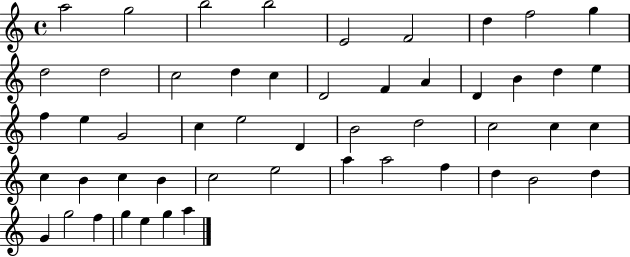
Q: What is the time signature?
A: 4/4